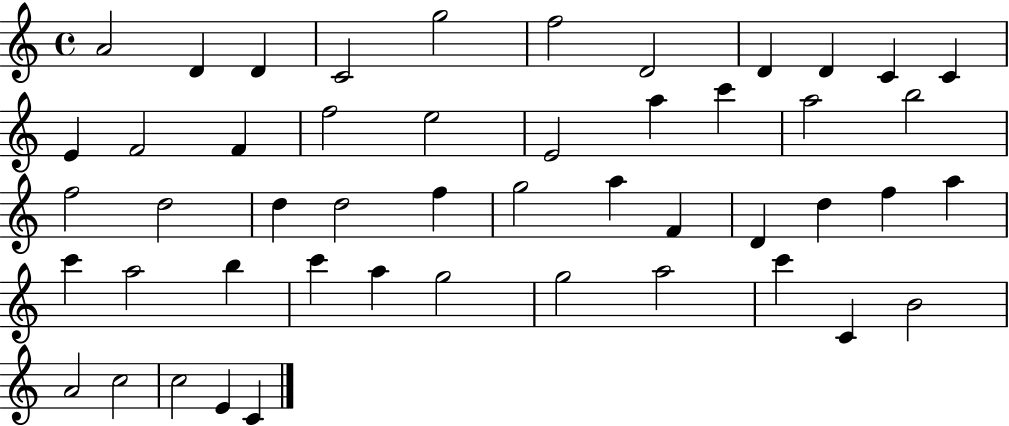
X:1
T:
M:C
L:1/8
K:C
A4 D2 D2 | C4 g4 | f4 D4 | D2 D2 C2 C2 |
E2 F4 F2 | f4 e4 | E4 a2 c'2 | a4 b4 |
f4 d4 | d2 d4 f2 | g4 a2 F2 | D2 d2 f2 a2 |
c'2 a4 b2 | c'2 a2 g4 | g4 a4 | c'2 C2 B4 |
A4 c4 | c4 E2 C2 |]